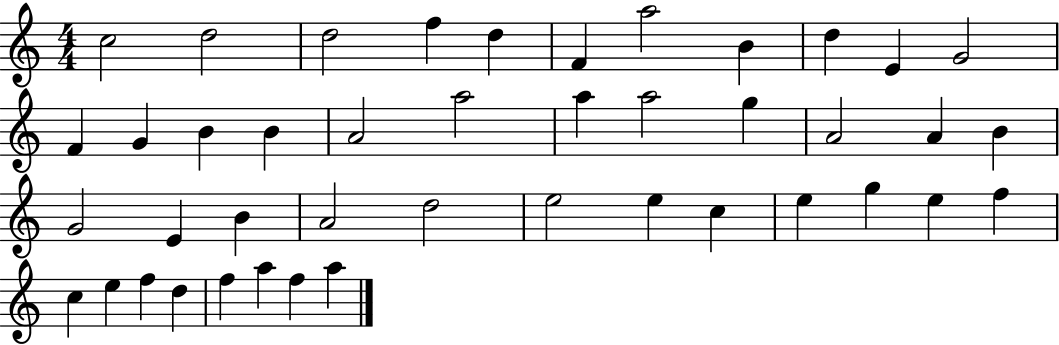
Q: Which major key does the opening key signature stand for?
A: C major